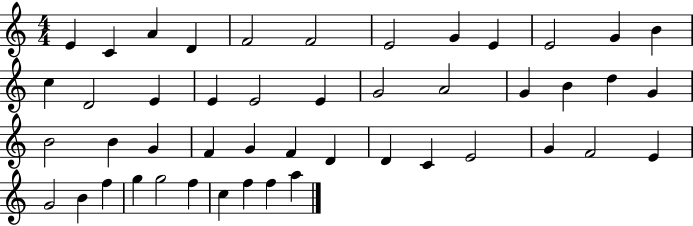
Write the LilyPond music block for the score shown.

{
  \clef treble
  \numericTimeSignature
  \time 4/4
  \key c \major
  e'4 c'4 a'4 d'4 | f'2 f'2 | e'2 g'4 e'4 | e'2 g'4 b'4 | \break c''4 d'2 e'4 | e'4 e'2 e'4 | g'2 a'2 | g'4 b'4 d''4 g'4 | \break b'2 b'4 g'4 | f'4 g'4 f'4 d'4 | d'4 c'4 e'2 | g'4 f'2 e'4 | \break g'2 b'4 f''4 | g''4 g''2 f''4 | c''4 f''4 f''4 a''4 | \bar "|."
}